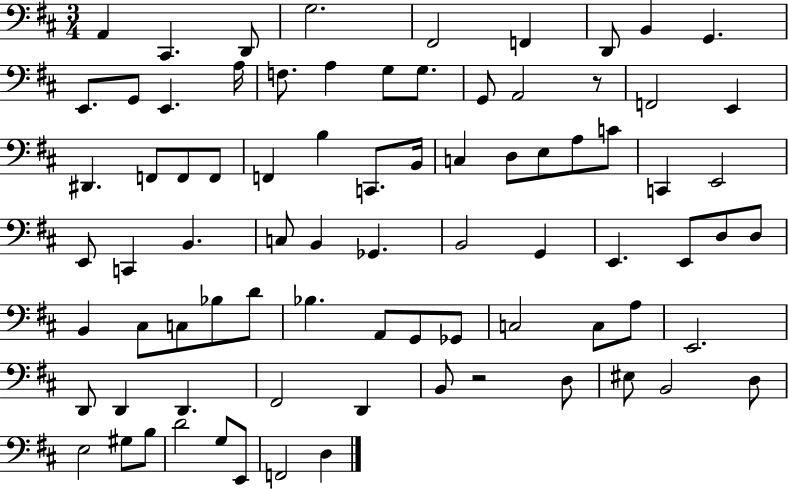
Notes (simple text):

A2/q C#2/q. D2/e G3/h. F#2/h F2/q D2/e B2/q G2/q. E2/e. G2/e E2/q. A3/s F3/e. A3/q G3/e G3/e. G2/e A2/h R/e F2/h E2/q D#2/q. F2/e F2/e F2/e F2/q B3/q C2/e. B2/s C3/q D3/e E3/e A3/e C4/e C2/q E2/h E2/e C2/q B2/q. C3/e B2/q Gb2/q. B2/h G2/q E2/q. E2/e D3/e D3/e B2/q C#3/e C3/e Bb3/e D4/e Bb3/q. A2/e G2/e Gb2/e C3/h C3/e A3/e E2/h. D2/e D2/q D2/q. F#2/h D2/q B2/e R/h D3/e E#3/e B2/h D3/e E3/h G#3/e B3/e D4/h G3/e E2/e F2/h D3/q